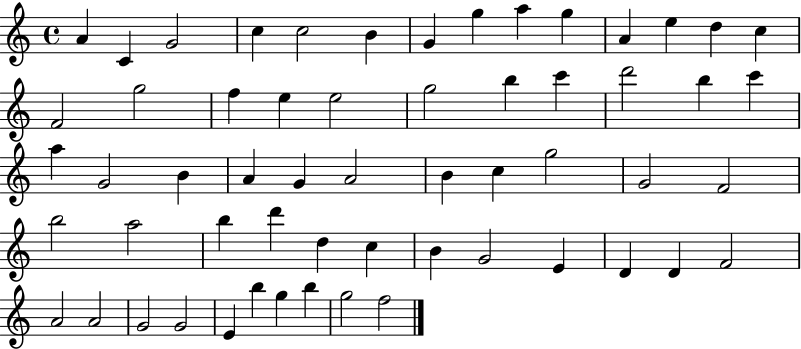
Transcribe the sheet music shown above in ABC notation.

X:1
T:
M:C
L:1/8
K:C
A2 C2 G4 | c2 c4 B2 | G2 g2 a2 g2 | A2 e2 d2 c2 |
F4 g4 | f2 e2 e4 | g4 b2 c'2 | d'4 b2 c'2 |
a2 G4 B2 | A2 G2 A4 | B2 c2 g4 | G4 F4 |
b4 a4 | b2 d'2 d2 c2 | B2 G4 E2 | D2 D2 F4 |
A4 A4 | G4 G4 | E2 b2 g2 b2 | g4 f4 |]